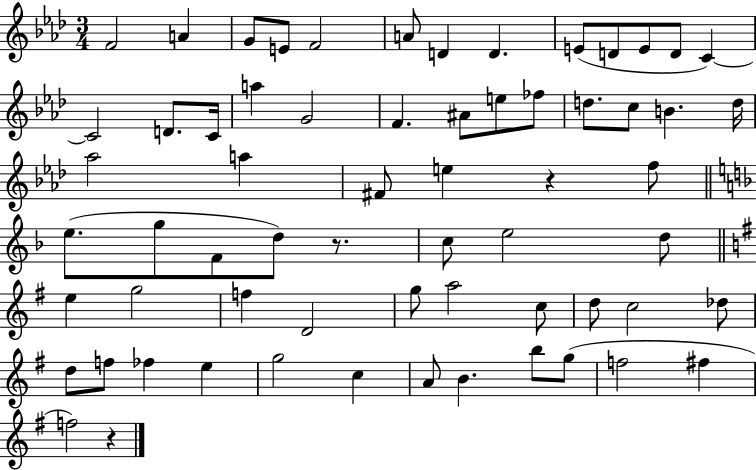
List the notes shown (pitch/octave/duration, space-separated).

F4/h A4/q G4/e E4/e F4/h A4/e D4/q D4/q. E4/e D4/e E4/e D4/e C4/q C4/h D4/e. C4/s A5/q G4/h F4/q. A#4/e E5/e Fb5/e D5/e. C5/e B4/q. D5/s Ab5/h A5/q F#4/e E5/q R/q F5/e E5/e. G5/e F4/e D5/e R/e. C5/e E5/h D5/e E5/q G5/h F5/q D4/h G5/e A5/h C5/e D5/e C5/h Db5/e D5/e F5/e Fb5/q E5/q G5/h C5/q A4/e B4/q. B5/e G5/e F5/h F#5/q F5/h R/q